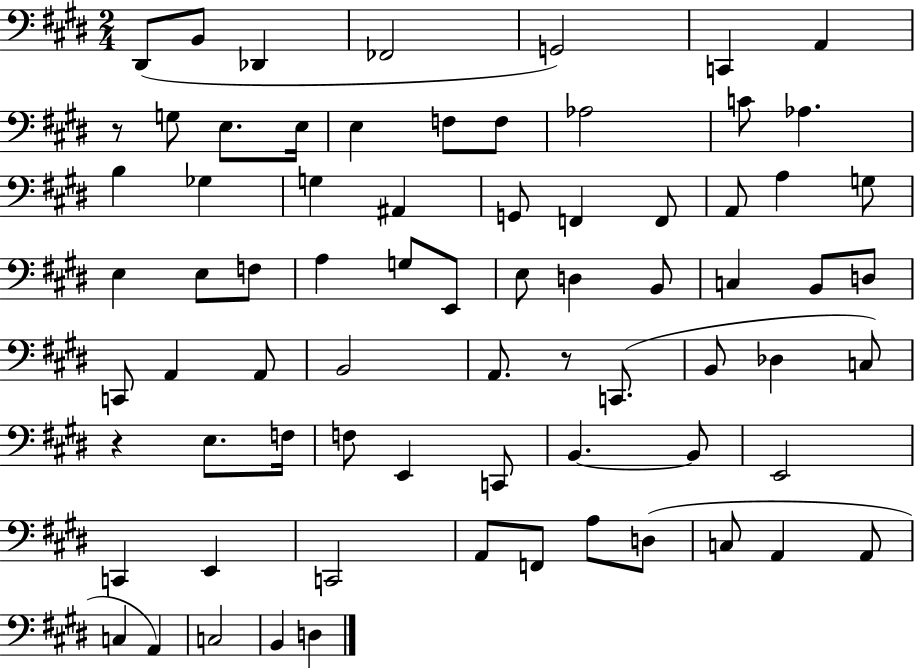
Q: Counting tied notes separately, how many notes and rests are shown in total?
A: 73